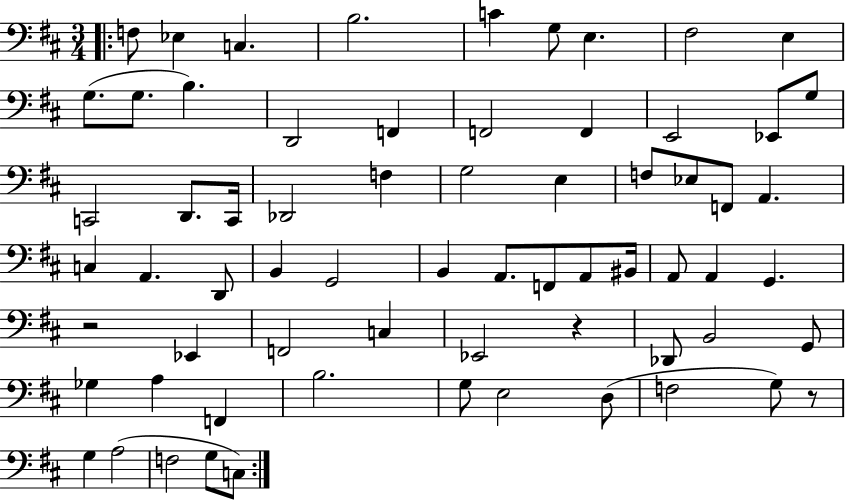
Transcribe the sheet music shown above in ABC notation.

X:1
T:
M:3/4
L:1/8
K:D clef=bass
|: =F, _E,2 =C,3 | B,6 | =C2 G, E,3 | F,4 E,2 |
(G,3/2 G,3/2 B,3) | D,,4 =F,,2 | =F,,4 =F,,2 | E,,4 _E,, G, |
=C,,4 D,,3/2 =C,,/2 | _D,,4 =F,2 | G,4 E,2 | =F, _E, =F,, A,,3 |
=C,2 A,,3 D,, | B,,2 G,,4 | B,,2 A,,3/2 =F,, A,, ^B,,/2 | A,, A,,2 G,,3 |
z4 _E,,2 | =F,,4 =C,2 | _E,,4 z2 | _D,, B,,4 G,, |
_G,2 A,2 =F,,2 | B,6 | G, E,4 (D, | =F,4 G,) z |
G,2 (A,4 | =F,4 G, =C,) :|